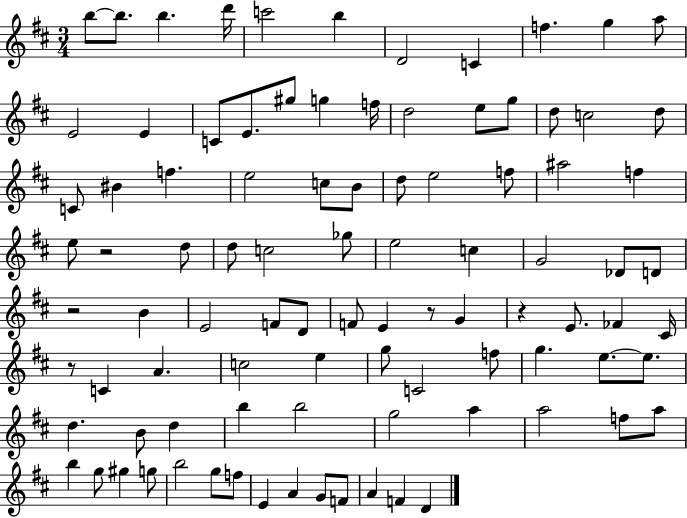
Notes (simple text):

B5/e B5/e. B5/q. D6/s C6/h B5/q D4/h C4/q F5/q. G5/q A5/e E4/h E4/q C4/e E4/e. G#5/e G5/q F5/s D5/h E5/e G5/e D5/e C5/h D5/e C4/e B#4/q F5/q. E5/h C5/e B4/e D5/e E5/h F5/e A#5/h F5/q E5/e R/h D5/e D5/e C5/h Gb5/e E5/h C5/q G4/h Db4/e D4/e R/h B4/q E4/h F4/e D4/e F4/e E4/q R/e G4/q R/q E4/e. Fb4/q C#4/s R/e C4/q A4/q. C5/h E5/q G5/e C4/h F5/e G5/q. E5/e. E5/e. D5/q. B4/e D5/q B5/q B5/h G5/h A5/q A5/h F5/e A5/e B5/q G5/e G#5/q G5/e B5/h G5/e F5/e E4/q A4/q G4/e F4/e A4/q F4/q D4/q